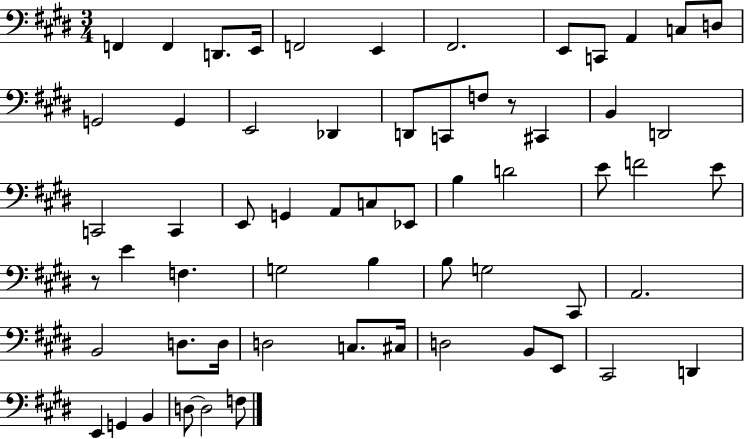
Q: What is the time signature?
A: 3/4